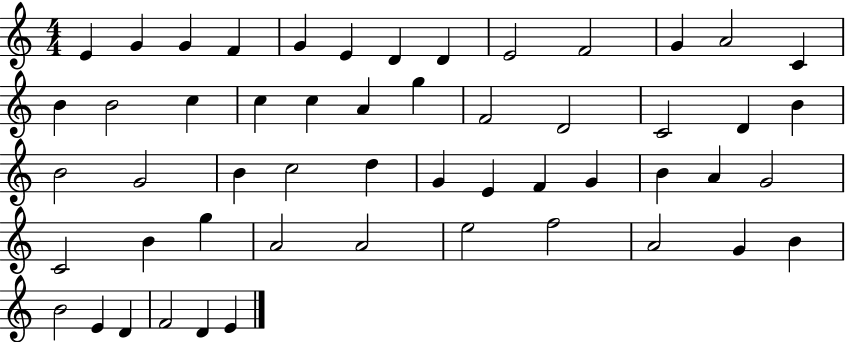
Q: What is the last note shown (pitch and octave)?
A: E4